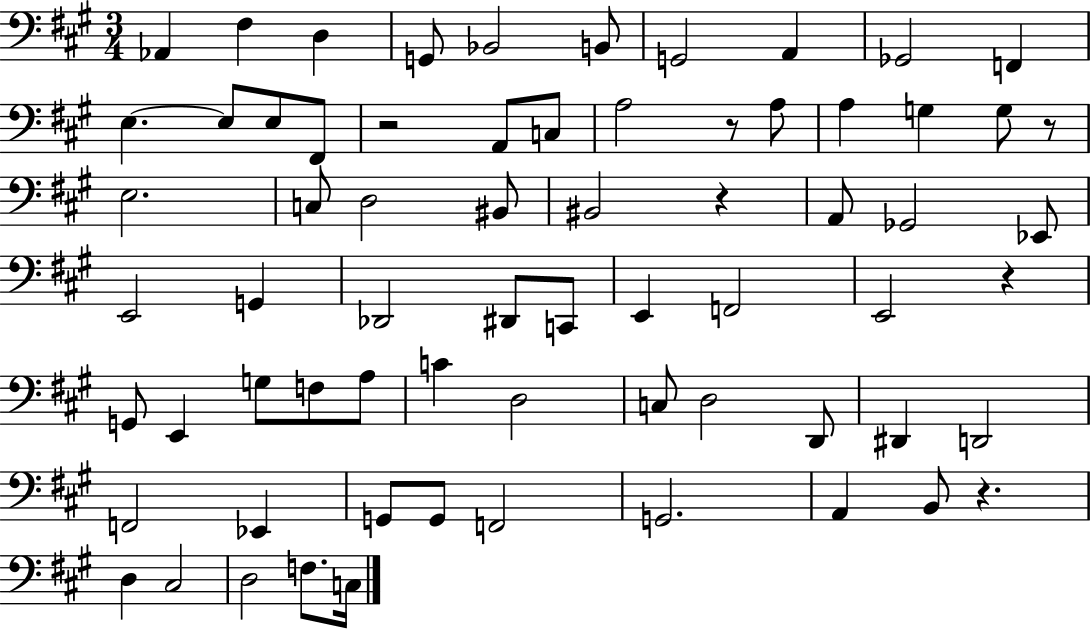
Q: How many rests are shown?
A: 6